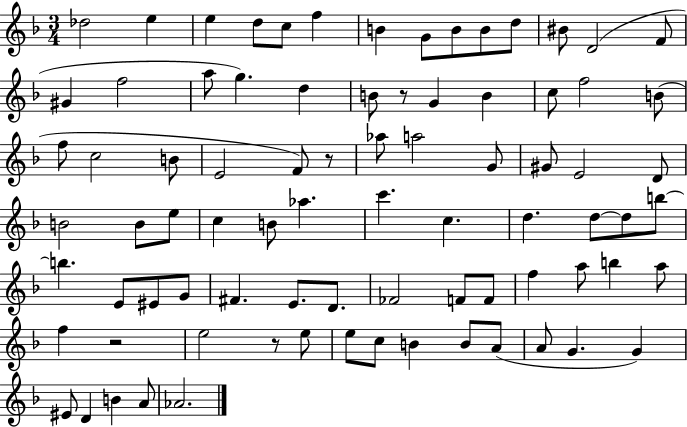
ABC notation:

X:1
T:
M:3/4
L:1/8
K:F
_d4 e2 | e2 d c f2 | =B2 G =B =B d | ^B (D4 F |
^G2 f4 | a g3) d2 | =B z G2 =B2 | c f4 (=B |
f c4 =B | E4 F) z | _a =a4 G | ^G E4 D |
=B4 =B e | c2 =B _a3 | c'3 c3 | d3 d- d =b- |
=b3 E ^E G | ^F3 E3/2 D3/2 | _F4 =F =F | f2 a =b2 a |
f2 z4 | e4 z e | e c =B2 =B (A | A G3 G2) |
^E D2 =B2 A | _A6 |]